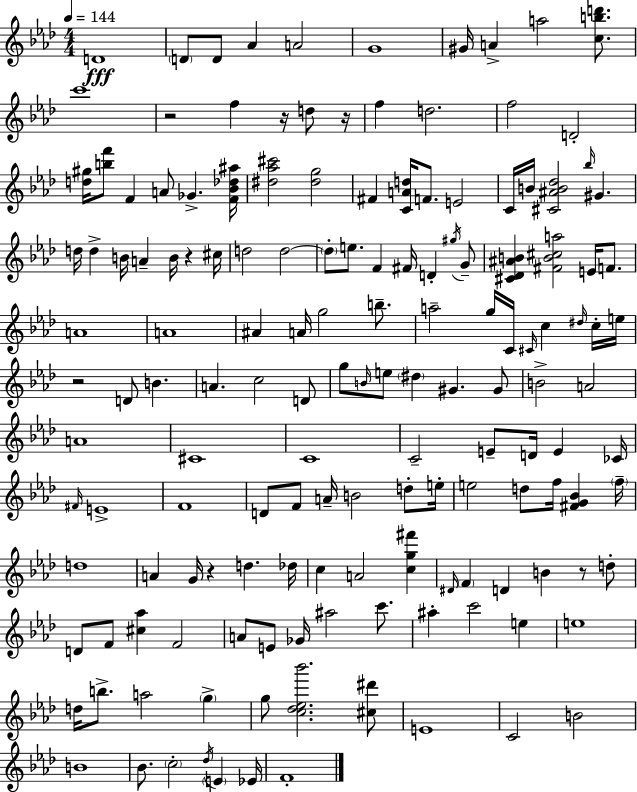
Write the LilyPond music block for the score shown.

{
  \clef treble
  \numericTimeSignature
  \time 4/4
  \key f \minor
  \tempo 4 = 144
  d'1\fff | \parenthesize d'8 d'8 aes'4 a'2 | g'1 | gis'16 a'4-> a''2 <c'' b'' d'''>8. | \break c'''1 | r2 f''4 r16 d''8 r16 | f''4 d''2. | f''2 d'2-. | \break <d'' gis''>16 <b'' f'''>8 f'4 a'8 ges'4.-> <f' bes' des'' ais''>16 | <dis'' aes'' cis'''>2 <dis'' g''>2 | fis'4 <c' a' d''>16 f'8. e'2 | c'16 b'16 <cis' ais' b' des''>2 \grace { bes''16 } gis'4. | \break d''16 d''4-> b'16 a'4-- b'16 r4 cis''16 | d''2 d''2~ | \parenthesize d''8-. e''8. f'4 fis'16 d'4-. \acciaccatura { gis''16 } g'8-- | <cis' des' ais' b'>4 <fis' b' cis'' a''>2 e'16 f'8. | \break a'1 | a'1 | ais'4 a'16 g''2 b''8.-- | a''2-- g''16 c'16 \grace { cis'16 } c''4 \grace { dis''16 } c''16-. e''16 | \break r2 d'8 b'4. | a'4. c''2 d'8 | g''8 \grace { b'16 } e''8 \parenthesize dis''4 gis'4. gis'8 | b'2-> a'2 | \break a'1 | cis'1 | c'1 | c'2-- e'8-- d'16 e'4 ces'16 | \break \grace { fis'16 } e'1-> | f'1 | d'8 f'8 a'16-- b'2 d''8-. e''16-. | e''2 d''8 f''16 <fis' g' bes'>4 \parenthesize f''16-- | \break d''1 | a'4 g'16 r4 d''4. des''16 | c''4 a'2 <c'' g'' fis'''>4 | \grace { dis'16 } \parenthesize f'4 d'4 b'4 r8 d''8-. | \break d'8 f'8 <cis'' aes''>4 f'2 | a'8 e'8 ges'16 ais''2 c'''8. | ais''4-. c'''2 e''4 | e''1 | \break d''16 b''8.-> a''2 \parenthesize g''4-> | g''8 <c'' des'' ees'' bes'''>2. <cis'' dis'''>8 | e'1 | c'2 b'2 | \break b'1 | bes'8. \parenthesize c''2-. \acciaccatura { des''16 } \parenthesize e'4 ees'16 | f'1-. | \bar "|."
}